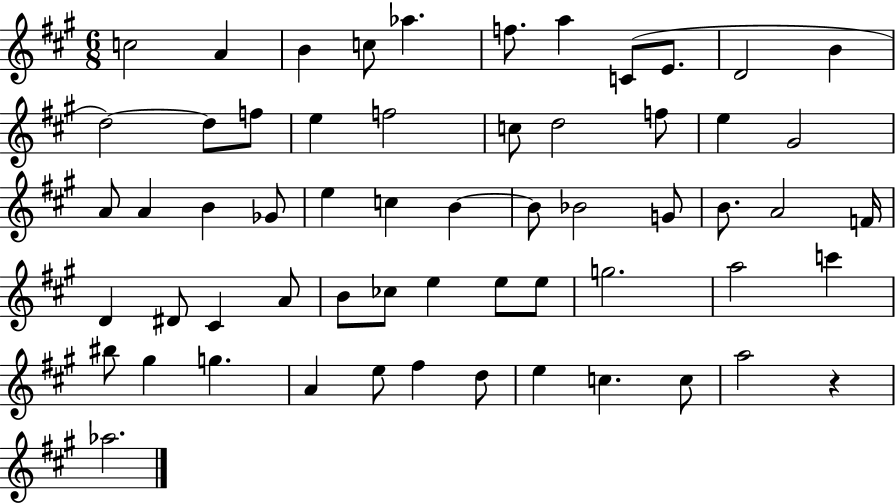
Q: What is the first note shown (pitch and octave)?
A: C5